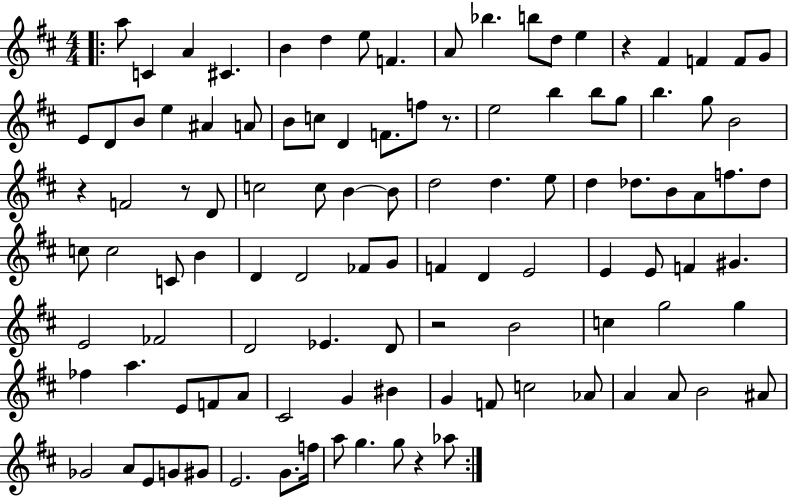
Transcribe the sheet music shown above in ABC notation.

X:1
T:
M:4/4
L:1/8
K:D
|: a =C2 A2 ^C3 | B2 d2 e =F3 | A _b3 =b d e2 | z2 F2 =F2 =F G |
E D B e2 ^A2 =A | B =c D2 =F3/2 =f z3/2 | e4 b2 b g | b3 g B4 |
z2 =F4 z D | =c4 =c B2- B | d4 d3 e | d2 _d3/2 B A =f3/2 _d |
=c =c4 =C B2 | D2 D4 _F G | =F2 D2 E4 | E2 E =F2 ^G3 |
E4 _F4 | D4 _E3 D | z4 B4 | =c2 g4 g2 |
_f2 a3 E =F A | C4 G2 ^B2 | G2 =F =c4 _A | A2 A B4 ^A |
_G4 A E =G ^G | E6 G3/2 =f/2 | a g3 g z2 _a :|